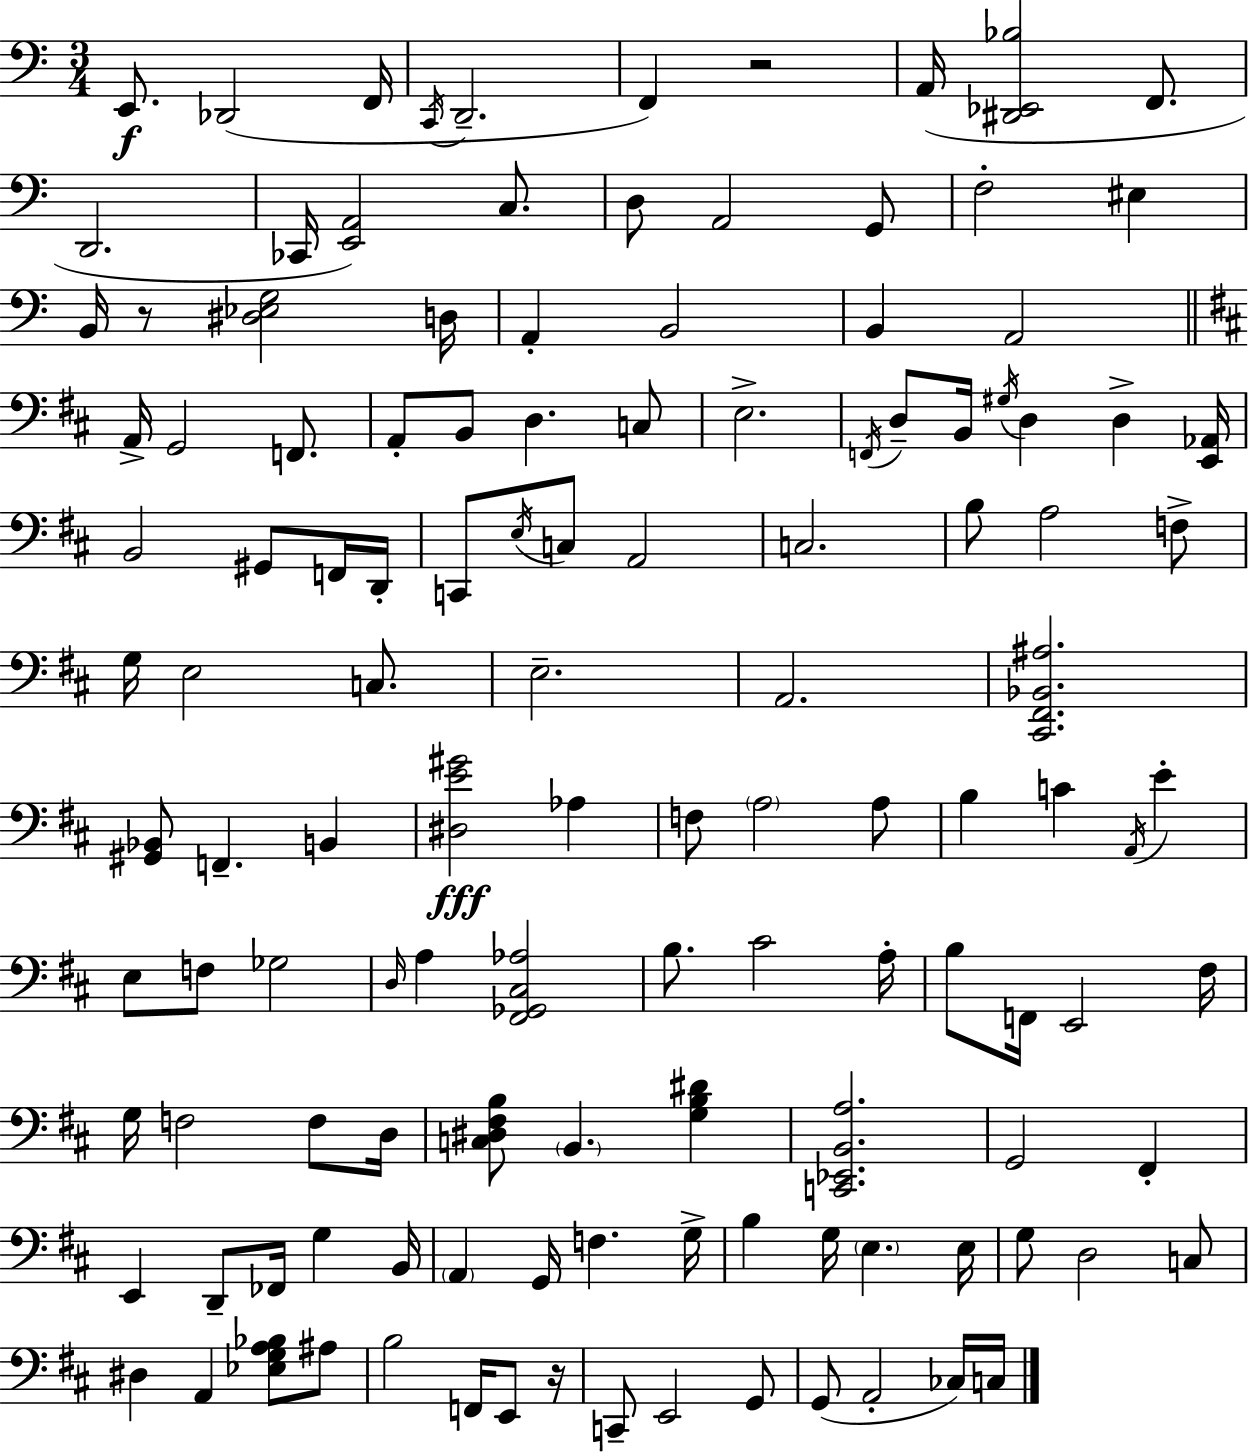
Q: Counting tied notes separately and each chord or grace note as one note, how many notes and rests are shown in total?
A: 126